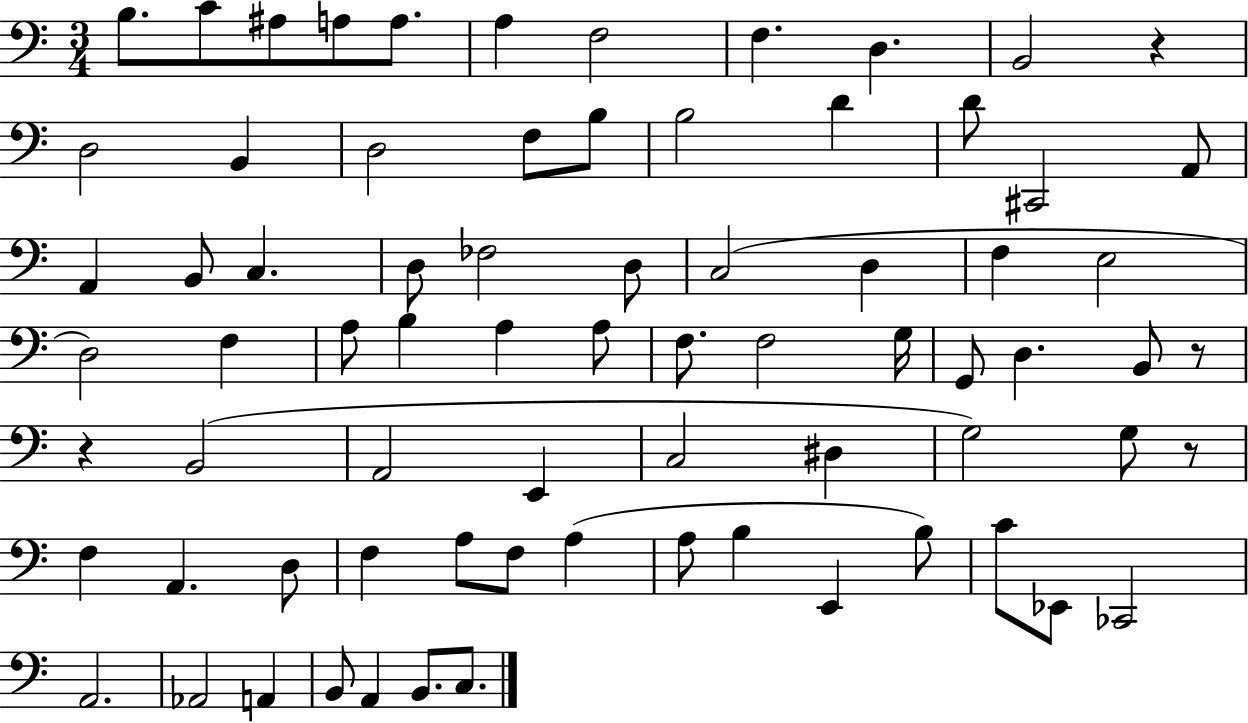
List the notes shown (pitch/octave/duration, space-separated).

B3/e. C4/e A#3/e A3/e A3/e. A3/q F3/h F3/q. D3/q. B2/h R/q D3/h B2/q D3/h F3/e B3/e B3/h D4/q D4/e C#2/h A2/e A2/q B2/e C3/q. D3/e Fb3/h D3/e C3/h D3/q F3/q E3/h D3/h F3/q A3/e B3/q A3/q A3/e F3/e. F3/h G3/s G2/e D3/q. B2/e R/e R/q B2/h A2/h E2/q C3/h D#3/q G3/h G3/e R/e F3/q A2/q. D3/e F3/q A3/e F3/e A3/q A3/e B3/q E2/q B3/e C4/e Eb2/e Cb2/h A2/h. Ab2/h A2/q B2/e A2/q B2/e. C3/e.